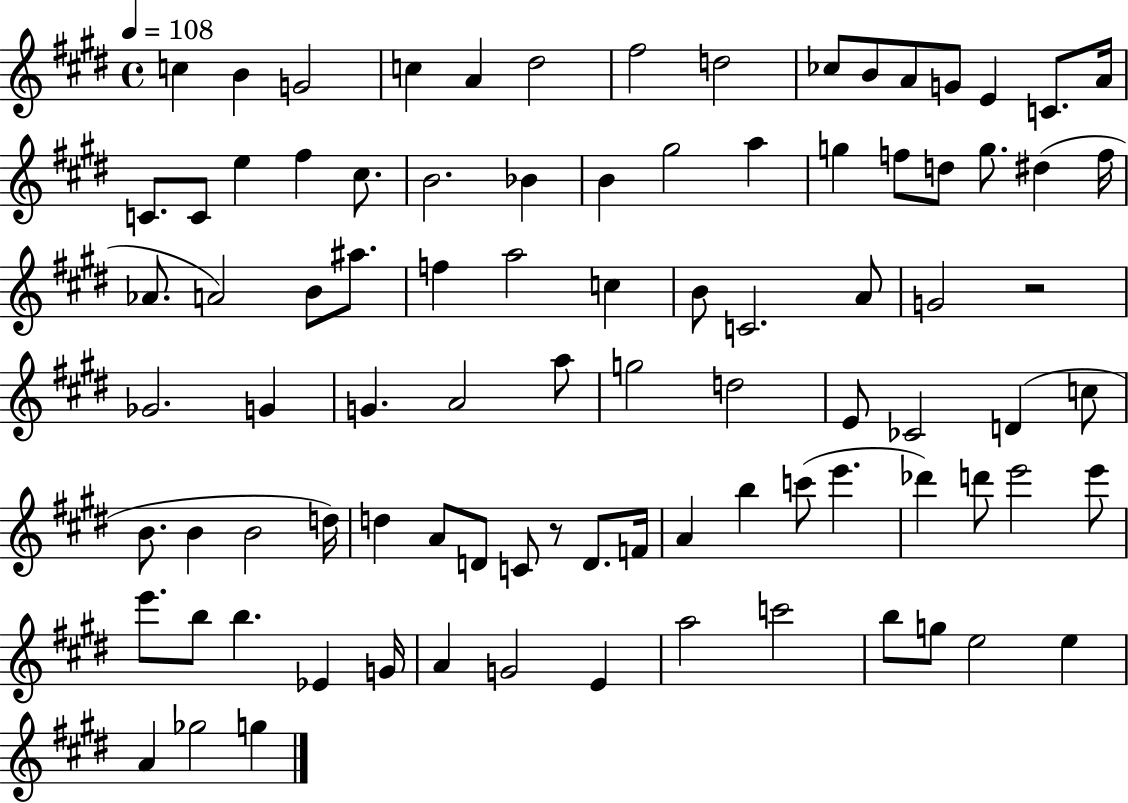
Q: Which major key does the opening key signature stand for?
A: E major